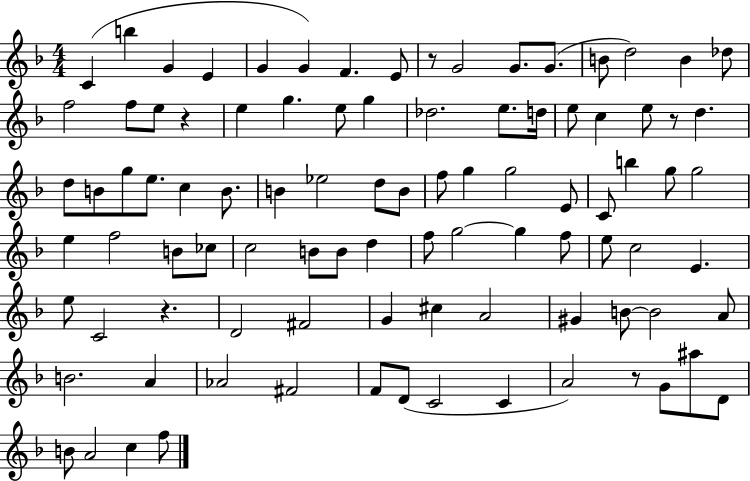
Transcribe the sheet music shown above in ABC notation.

X:1
T:
M:4/4
L:1/8
K:F
(C2 =b2 G2 E2 | G2 G2) F3 E | z G4 G3/2 (G3/2 | =B d4) =B2 _d |
f4 f e z2 | e2 g3 e g2 | _d6 e3/2 =d/2 | e c2 e z d3 |
d =B g e3/2 c2 =B3/2 | =B2 _e4 d =B | f g2 g4 E | C =b2 g g4 |
e2 f4 =B _c | c4 =B =B d2 | f g4- g2 f | e c4 E3 |
e C4 z3 | D4 ^F4 | G2 ^c2 A4 | ^G2 =B- =B4 A |
=B6 A2 | _A4 ^F4 | F (D C4 C2 | A4) z G ^a D |
=B A4 c2 f |]